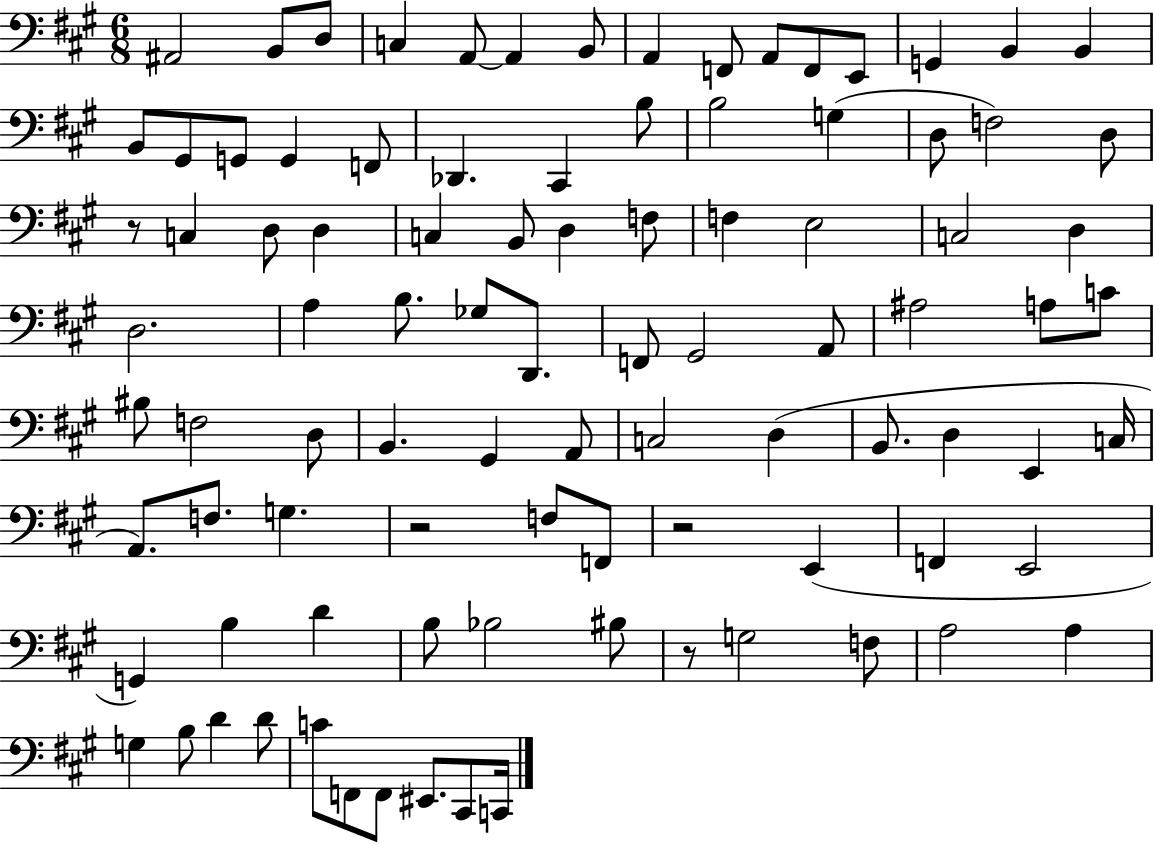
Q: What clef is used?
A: bass